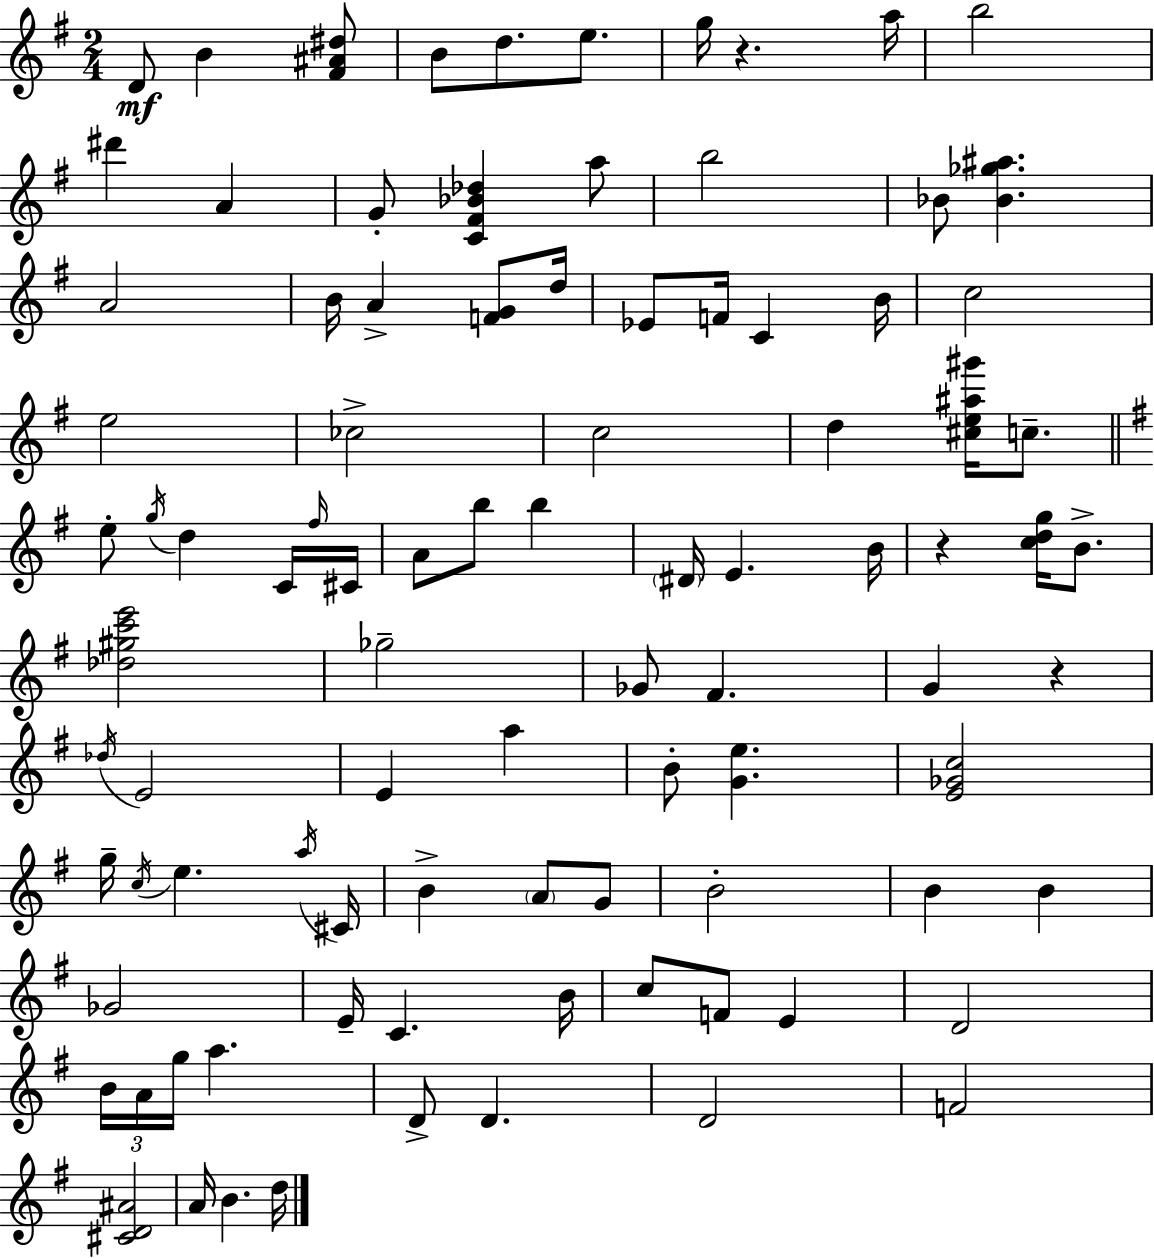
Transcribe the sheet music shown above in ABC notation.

X:1
T:
M:2/4
L:1/8
K:G
!mf!D B2 [F^A^d] | B d3/2 e3/2 | g/2 z3 a/2 | b4 |
^d'2 A2 | .G [CF_B_d]2 a | b4 | _B [_B_g^a]3 |
A4 | B/2 !accent!A2 [=FG] d/2 | _E =F/2 C2 B/2 | c4 |
e4 | !accent!_c4 | c4 | d2 [^ce^a^g']/2 !tenuto!=c3/2 ||
K:G
.e {/g/2} d2 C/2 {f/2} ^C/2 | A b b2 | ^D/2 E3 B/2 | z2 [cdg]/2 !accent!B3/2 |
[_d^gc'e']4 | !tenuto!_g4 | _G F3 | G2 z2 |
{/_d/2} E4 | E2 a2 | .B [Ge]3 | [E_Gc]4 |
!tenuto!g/2 {/c/2} e3 {/a/2} ^C/2 | !accent!B2 A G | .B4 | B2 B2 |
_G4 | !tenuto!E/2 C3 B/2 | c =F E2 | D4 |
(3B/2 A/2 g/2 a3 | !accent!D D3 | D4 | =F4 |
[^CD^A]4 | A/2 B3 d/2 |]